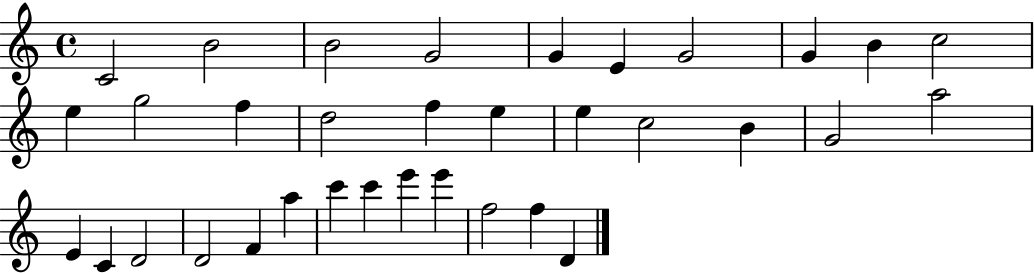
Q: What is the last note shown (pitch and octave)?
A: D4